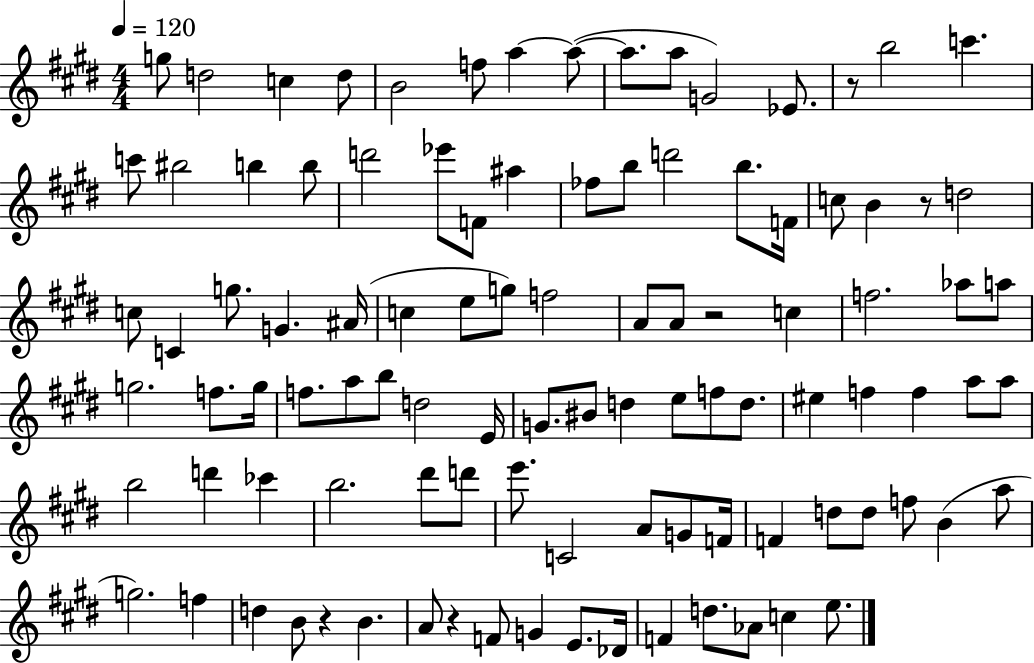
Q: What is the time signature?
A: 4/4